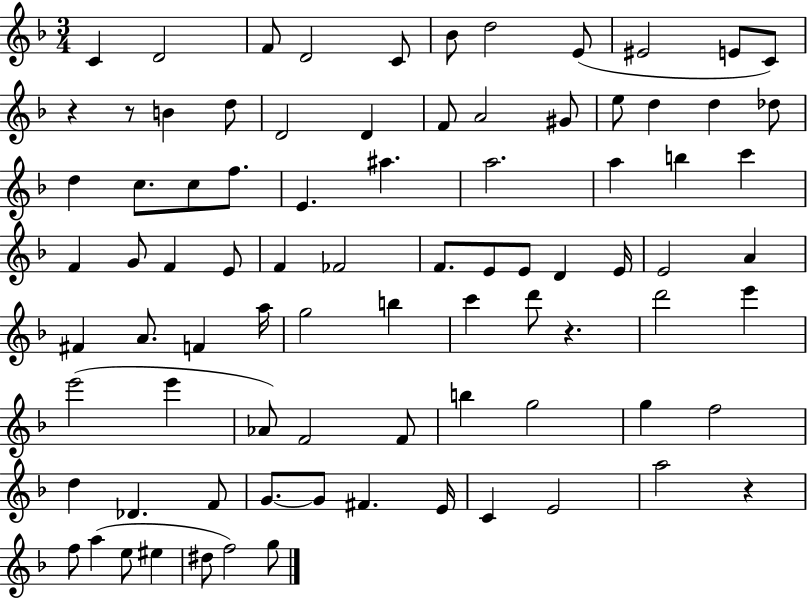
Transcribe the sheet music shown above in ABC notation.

X:1
T:
M:3/4
L:1/8
K:F
C2 D4 | F D4 C | B d4 (E | ^E4 =E C) |
z2 z =B2 d | D4 D2 | F A4 ^G | e d2 d2 _d |
d2 c3/2 c f3/2 | E3 ^a3 | a6 | a2 =b2 c'2 |
F2 G F2 E | F2 _F4 | F3/2 E E D2 E/2 | E4 A2 |
^F2 A3/2 =F2 a/2 | g4 =b2 | c'2 d' z3 | d'4 e'2 |
(e'4 e'2 | _A) F4 F | =b2 g4 | g2 f4 |
d2 _D3 F | G3/2- G ^F3 E/2 | C2 E4 | a4 z2 |
f (a2 e ^e2 | ^d f4) g |]